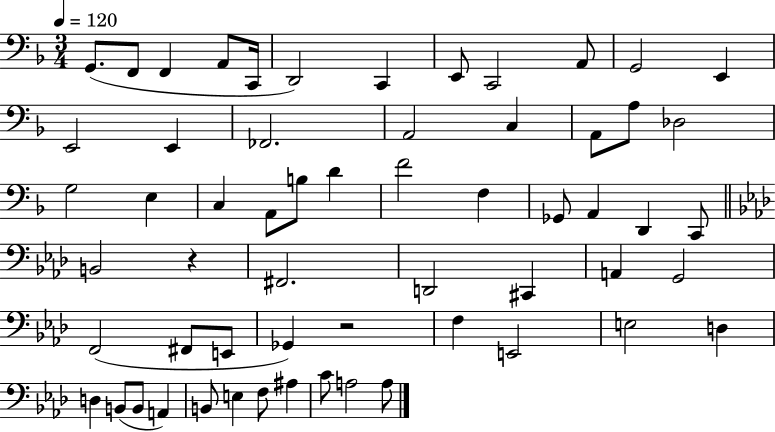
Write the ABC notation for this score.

X:1
T:
M:3/4
L:1/8
Q:1/4=120
K:F clef=bass
(G,,3/2 F,, F,,2 A,, C,,/2 | D,,4) C,,2 | E,, C,,4 A,, | G,,4 E,,2 |
E,,4 E,,2 | _F,,6 | A,,4 C,2 | A,, A, _D,4 |
G,4 E,2 | C,2 A,, =B, D2 | F4 F,2 | _G,, A,,2 D,,2 C,, ||
K:Ab clef=bass
=B,,4 z2 | ^F,,6 | =D,,4 ^C,,2 | =A,,2 G,,4 |
(F,,4 ^F,, =E,, | _G,,2) z4 | F,2 =E,,4 | =E,4 =D,2 |
=D,2 (=B,, =B,, =A,,2) | =B,, =E,2 F, ^A,2 | C =A,4 =A, |]